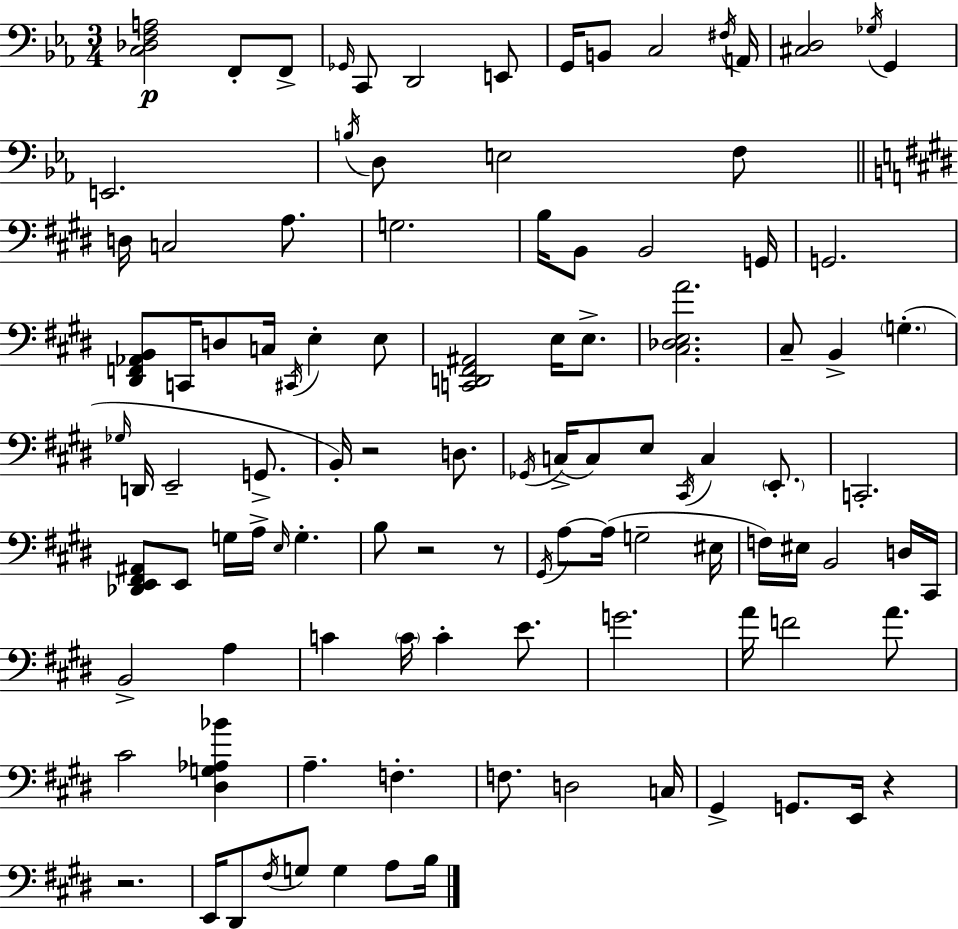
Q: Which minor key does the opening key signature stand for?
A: C minor